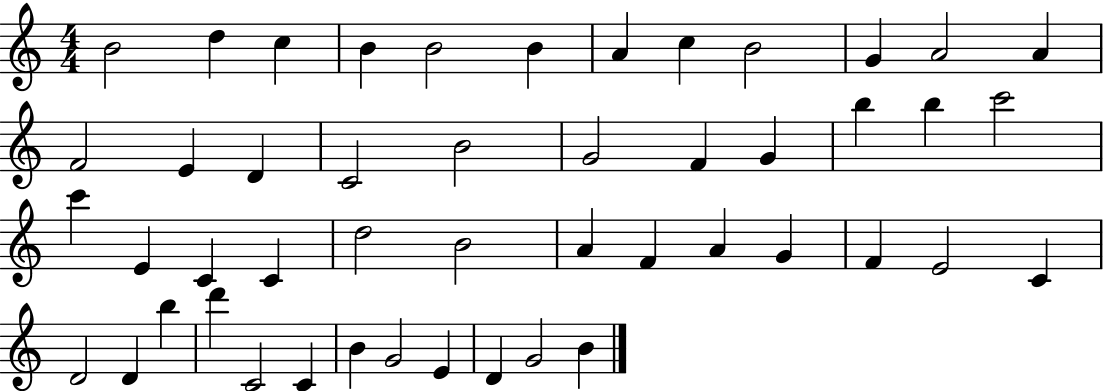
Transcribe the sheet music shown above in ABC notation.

X:1
T:
M:4/4
L:1/8
K:C
B4 d2 c2 | B2 B4 B2 | A2 c2 B4 | G2 A4 A2 |
F4 E2 D2 | C4 B4 | G4 F2 G2 | b2 b2 c'4 |
c'2 E2 C2 C2 | d4 B4 | A2 F2 A2 G2 | F2 E4 C2 |
D4 D2 b2 | d'2 C4 C2 | B2 G4 E2 | D2 G4 B2 |]